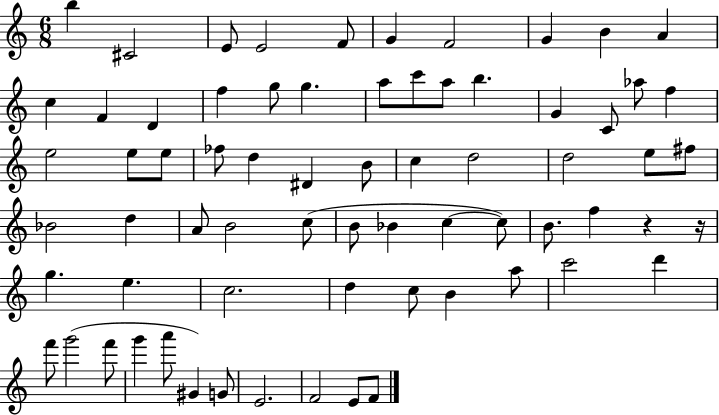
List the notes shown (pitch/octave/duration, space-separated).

B5/q C#4/h E4/e E4/h F4/e G4/q F4/h G4/q B4/q A4/q C5/q F4/q D4/q F5/q G5/e G5/q. A5/e C6/e A5/e B5/q. G4/q C4/e Ab5/e F5/q E5/h E5/e E5/e Fb5/e D5/q D#4/q B4/e C5/q D5/h D5/h E5/e F#5/e Bb4/h D5/q A4/e B4/h C5/e B4/e Bb4/q C5/q C5/e B4/e. F5/q R/q R/s G5/q. E5/q. C5/h. D5/q C5/e B4/q A5/e C6/h D6/q F6/e G6/h F6/e G6/q A6/e G#4/q G4/e E4/h. F4/h E4/e F4/e